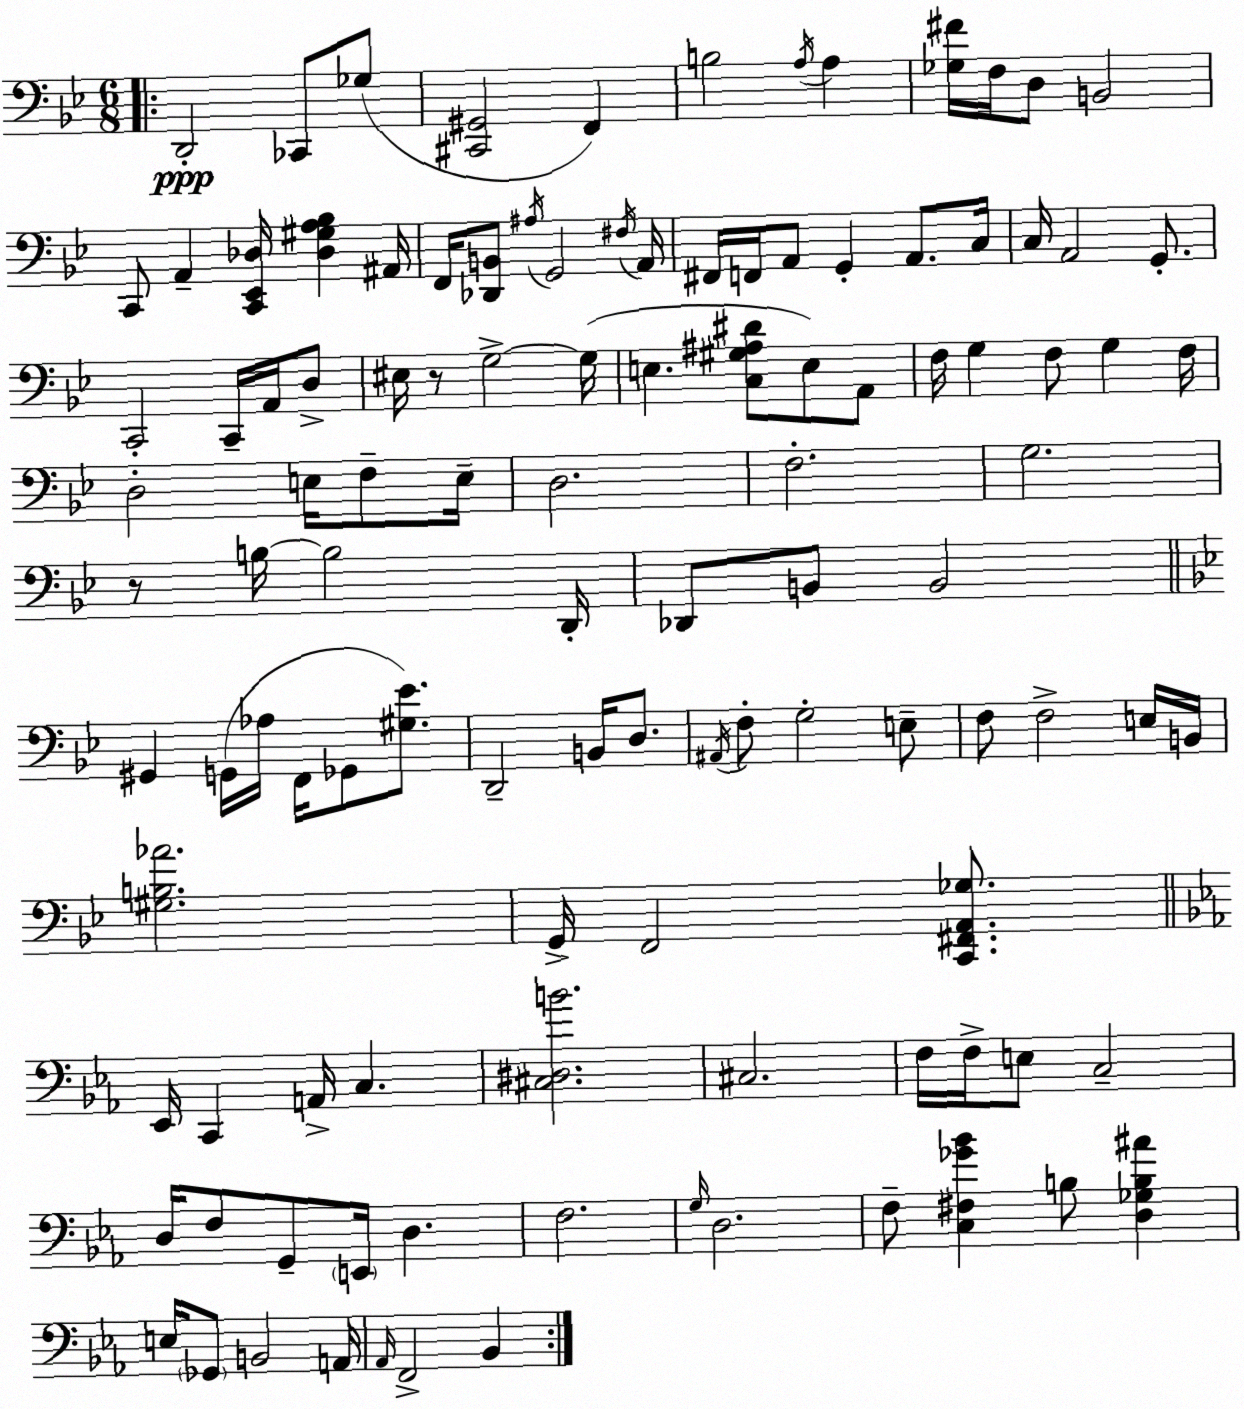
X:1
T:
M:6/8
L:1/8
K:Bb clef=bass
|: !ppp!.D,,4 _C,, (_G, | [^C,,^G,,]4 F,,2) | =B,4 {/A,/2} A,2 | [_G,^F]/2 =F,/2 D, =B,,4 |
C,, !tenuto!A,,2 [C,,E,,_D,]/2 [_D,^G,A,B,]2 ^A,,/2 | F,,/2 [_D,,=B,,] {/^A,/2} G,,4 {/^F,/2} =A,,/2 | ^F,,/2 =F,,/2 A,, .G,,2 A,,3/2 C,/2 | C,/2 A,,4 .G,,3/2 |
.C,,4 !tenuto!C,,/2 A,,/2 !accent!D, | ^E,/2 z !accent!G,4- (G,/2 | =E,3 [C,^G,^A,^D] =E,) =A,, | F,/2 G,2 F, G,2 F,/2 |
.D,4 =E,/2 !tenuto!F, !tenuto!=E,/2 | D,6 | .F,6 | G,6 |
z =B,/2- =B,4 .D,,/2 | _D,, =B,, =B,,4 ||
K:Bb clef=bass
^G,,2 (=G,,/2 _A,/2 F,,/2 _G,, [^G,E]3/2) | !tenuto!D,,4 =B,,/2 D,3/2 | {/^A,,/2} .F, .G,4 !tenuto!=E, | F, !accent!F,4 =E,/2 =B,,/2 |
[^G,=B,_A]6 | !accent!G,,/2 F,,4 [C,,^F,,A,,_G,]3/2 ||
K:Eb clef=bass
E,,/2 C,,2 !accent!=A,,/2 C,3 | [^C,^D,=B]6 | ^C,6 | F,/2 !accent!F,/2 =E, !tenuto!C,4 |
D,/2 F, !tenuto!G,, =E,,/2 D,3 | F,6 | {G,/2} D,6 | !tenuto!F, [C,^F,_GB]2 =B, [D,_G,=B,^A]2 |
=E,/2 _G,, =B,,4 =A,,/2 | {A,,/2} !accent!F,,4 B,,2 :|